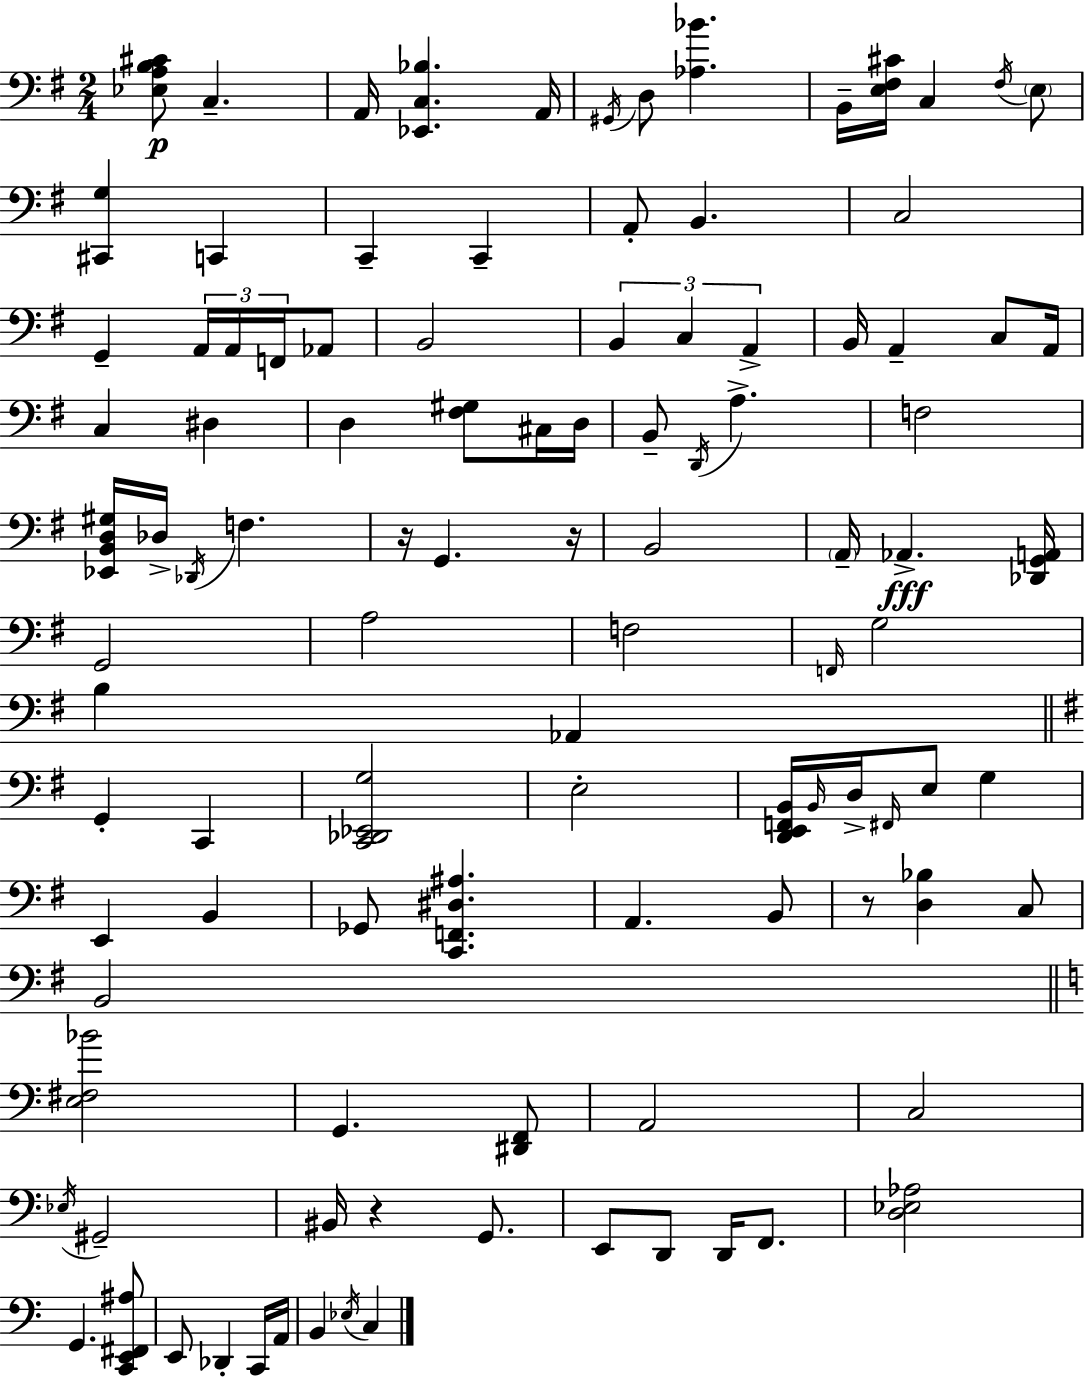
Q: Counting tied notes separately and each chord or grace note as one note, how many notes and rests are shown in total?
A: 105